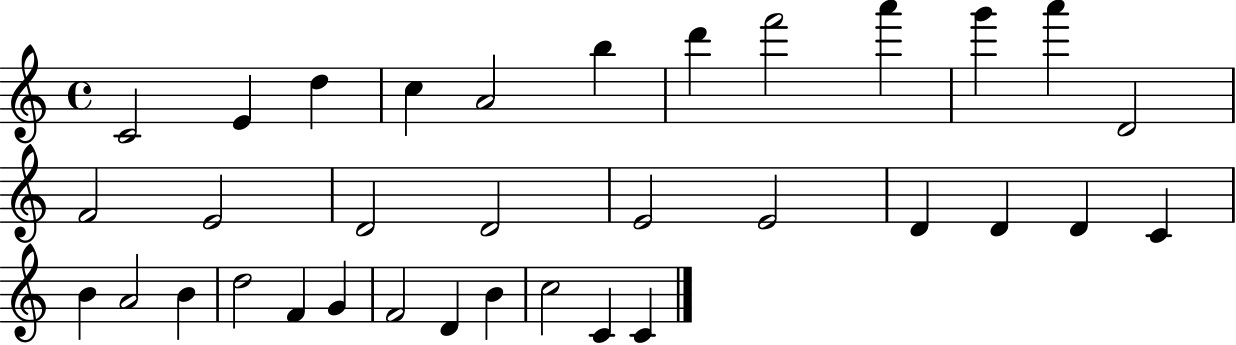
{
  \clef treble
  \time 4/4
  \defaultTimeSignature
  \key c \major
  c'2 e'4 d''4 | c''4 a'2 b''4 | d'''4 f'''2 a'''4 | g'''4 a'''4 d'2 | \break f'2 e'2 | d'2 d'2 | e'2 e'2 | d'4 d'4 d'4 c'4 | \break b'4 a'2 b'4 | d''2 f'4 g'4 | f'2 d'4 b'4 | c''2 c'4 c'4 | \break \bar "|."
}